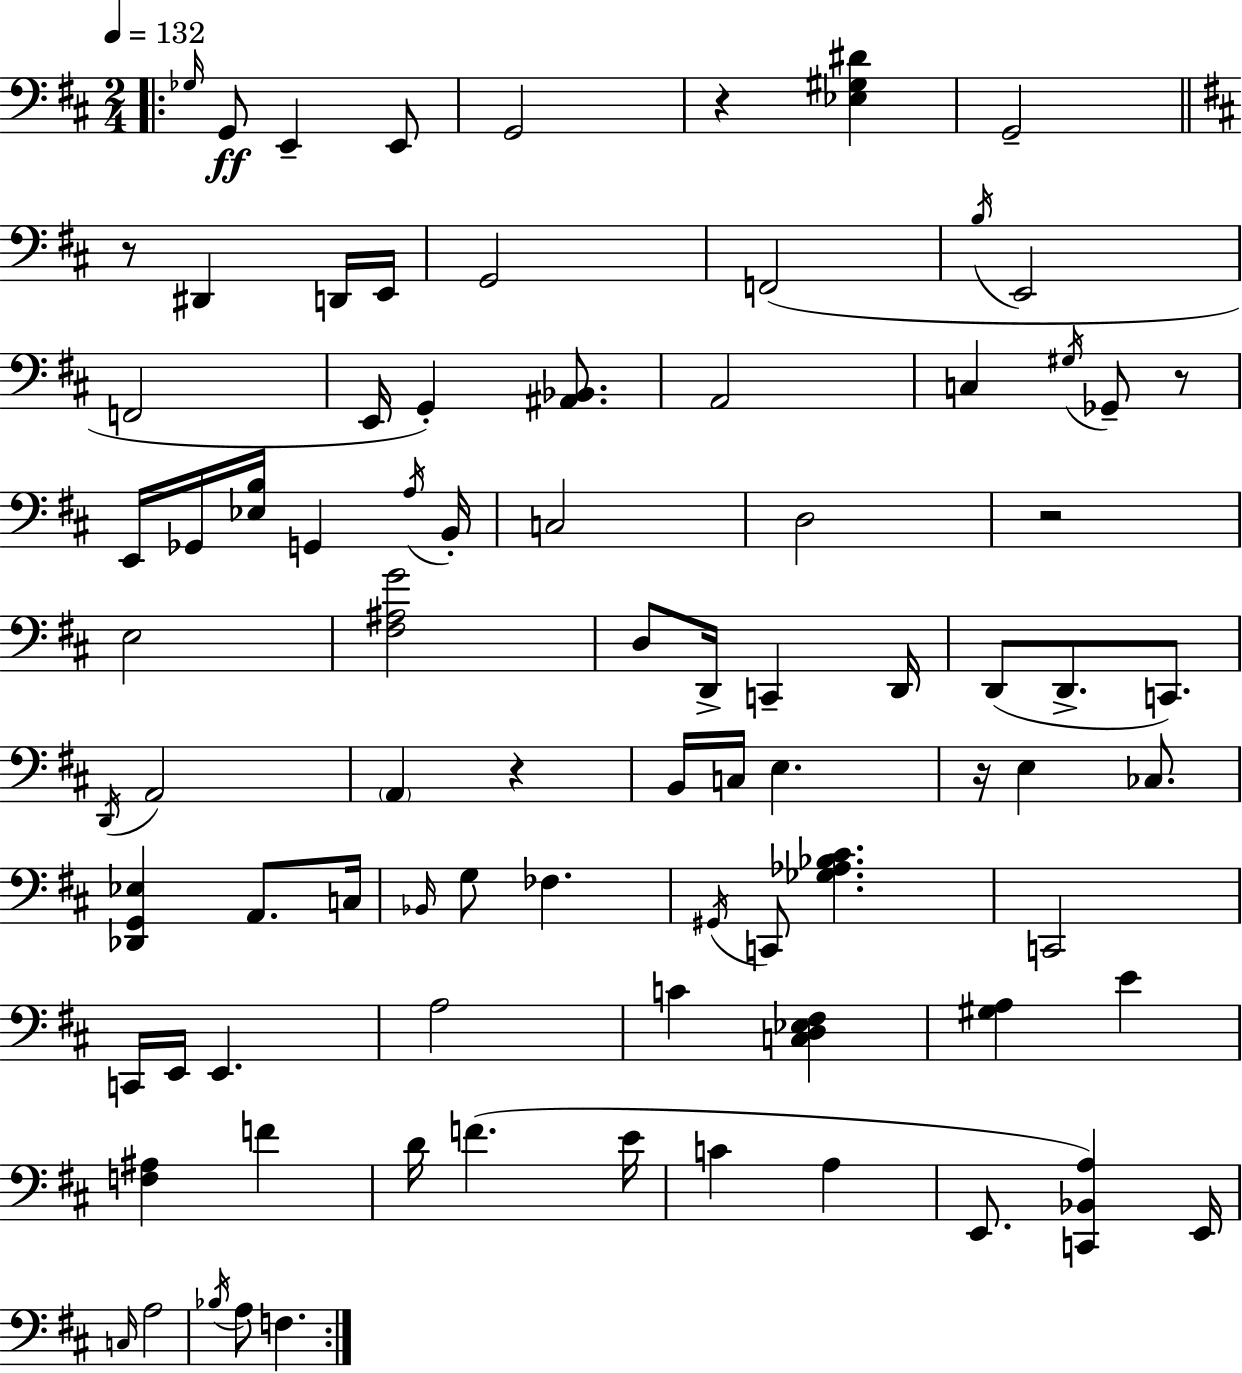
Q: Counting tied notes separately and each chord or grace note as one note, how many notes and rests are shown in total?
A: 86